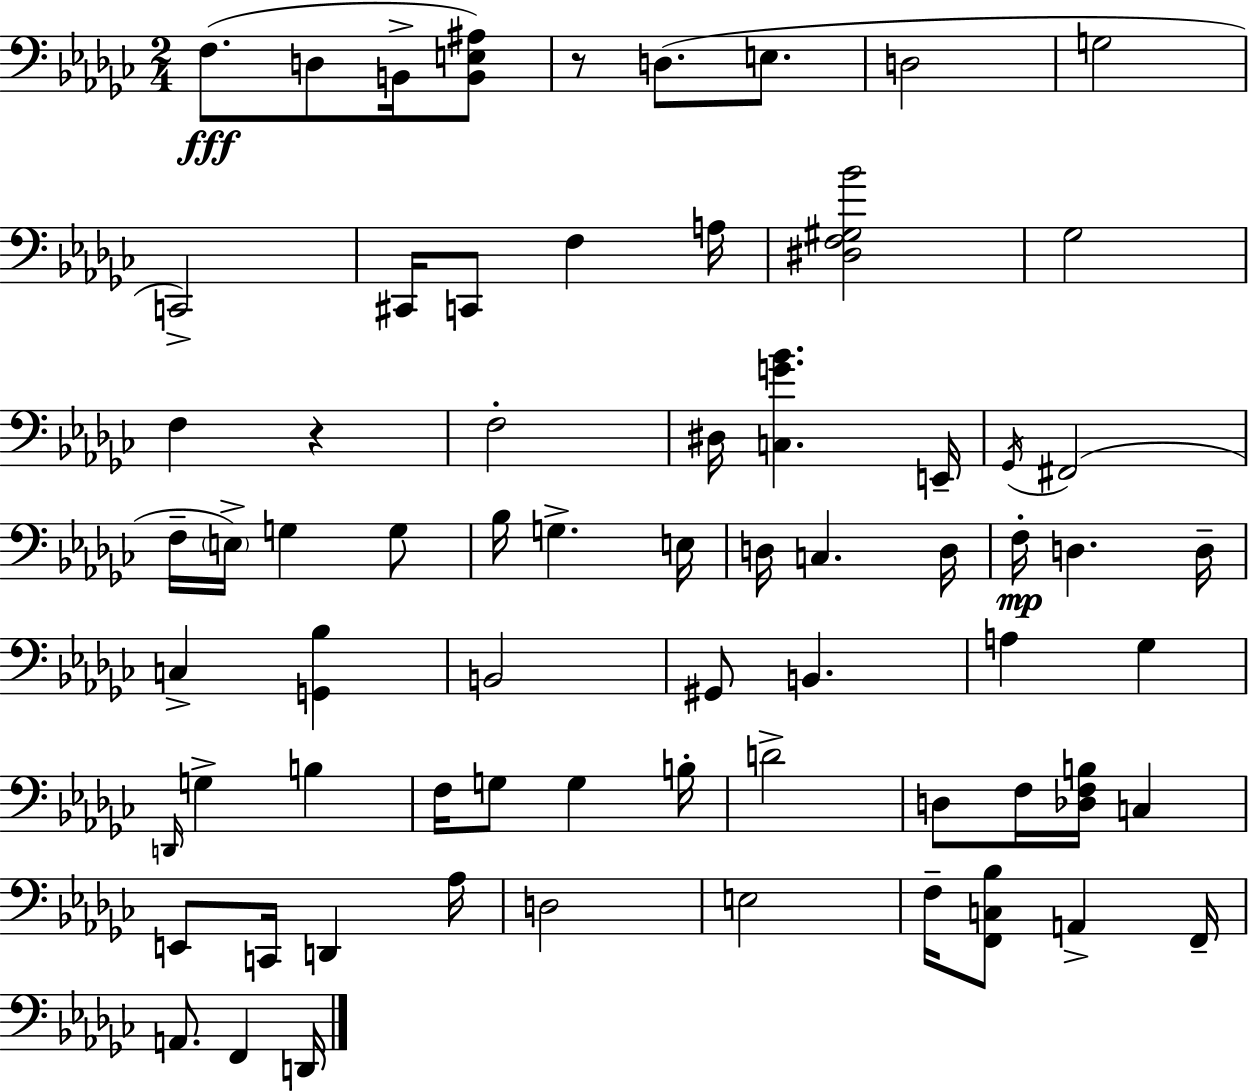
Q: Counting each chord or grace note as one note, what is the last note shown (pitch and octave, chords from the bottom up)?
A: D2